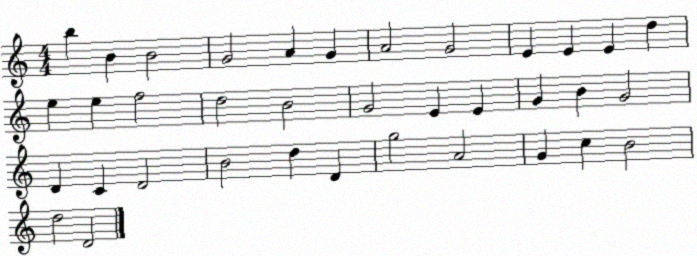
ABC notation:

X:1
T:
M:4/4
L:1/8
K:C
b2 B2 B4 | G4 A2 G2 | A4 G4 | E2 E2 E2 d2 |
e2 e2 f4 | d4 B4 | G4 E2 E2 | G2 B2 G4 |
D2 C2 D4 | B4 d2 D2 | g4 A4 | G2 c2 B4 |
d4 D4 |]